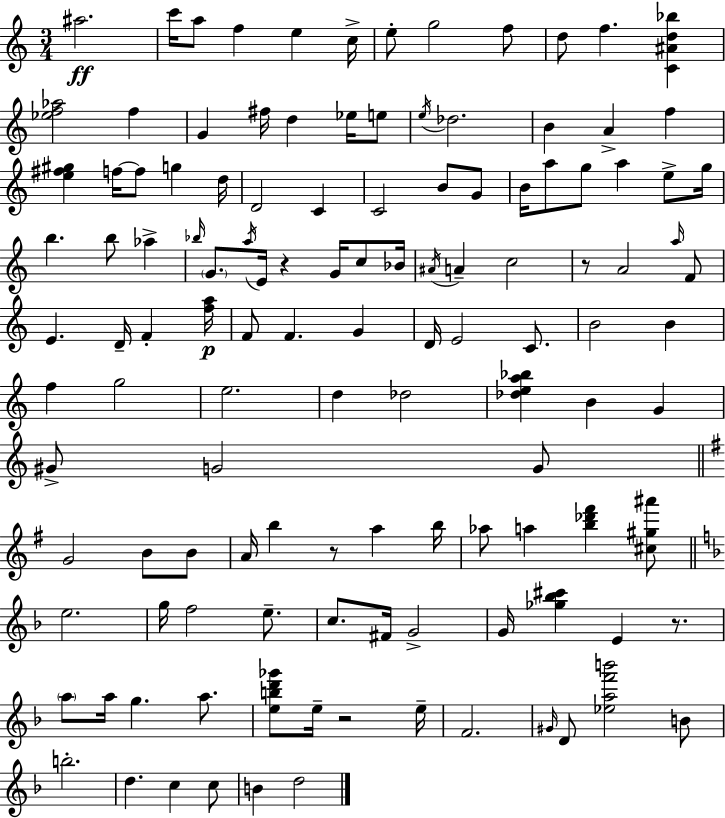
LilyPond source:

{
  \clef treble
  \numericTimeSignature
  \time 3/4
  \key a \minor
  ais''2.\ff | c'''16 a''8 f''4 e''4 c''16-> | e''8-. g''2 f''8 | d''8 f''4. <c' ais' d'' bes''>4 | \break <ees'' f'' aes''>2 f''4 | g'4 fis''16 d''4 ees''16 e''8 | \acciaccatura { e''16 } des''2. | b'4 a'4-> f''4 | \break <e'' fis'' gis''>4 f''16~ f''8 g''4 d''16 | d'2 c'4 | c'2 b'8 g'8 | b'16 a''8 g''8 a''4 e''8-> g''16 | \break b''4. b''8 aes''4-> | \grace { bes''16 } \parenthesize g'8. \acciaccatura { a''16 } e'16 r4 g'16 c''8 bes'16 | \acciaccatura { ais'16 } a'4-- c''2 | r8 a'2 \grace { a''16 } f'8 | \break e'4. d'16-- f'4-. <f'' a''>16\p | f'8 f'4. g'4 | d'16 e'2 c'8. | b'2 b'4 | \break f''4 g''2 | e''2. | d''4 des''2 | <des'' e'' a'' bes''>4 b'4 g'4 | \break gis'8-> g'2 g'8 | \bar "||" \break \key g \major g'2 b'8 b'8 | a'16 b''4 r8 a''4 b''16 | aes''8 a''4 <b'' des''' fis'''>4 <cis'' gis'' ais'''>8 | \bar "||" \break \key f \major e''2. | g''16 f''2 e''8.-- | c''8. fis'16 g'2-> | g'16 <ges'' bes'' cis'''>4 e'4 r8. | \break \parenthesize a''8 a''16 g''4. a''8. | <e'' b'' d''' ges'''>8 e''16-- r2 e''16-- | f'2. | \grace { gis'16 } d'8 <ees'' a'' f''' b'''>2 b'8 | \break b''2.-. | d''4. c''4 c''8 | b'4 d''2 | \bar "|."
}